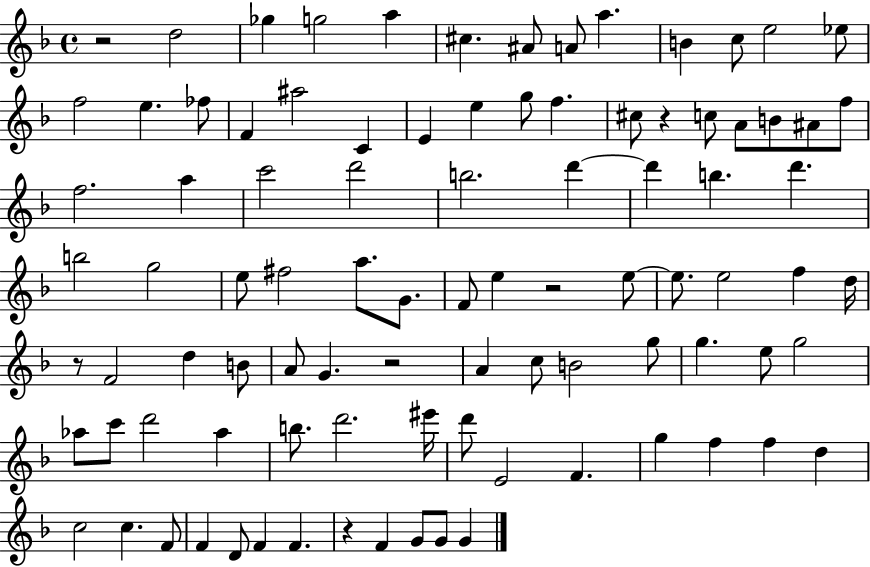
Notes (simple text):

R/h D5/h Gb5/q G5/h A5/q C#5/q. A#4/e A4/e A5/q. B4/q C5/e E5/h Eb5/e F5/h E5/q. Fb5/e F4/q A#5/h C4/q E4/q E5/q G5/e F5/q. C#5/e R/q C5/e A4/e B4/e A#4/e F5/e F5/h. A5/q C6/h D6/h B5/h. D6/q D6/q B5/q. D6/q. B5/h G5/h E5/e F#5/h A5/e. G4/e. F4/e E5/q R/h E5/e E5/e. E5/h F5/q D5/s R/e F4/h D5/q B4/e A4/e G4/q. R/h A4/q C5/e B4/h G5/e G5/q. E5/e G5/h Ab5/e C6/e D6/h Ab5/q B5/e. D6/h. E#6/s D6/e E4/h F4/q. G5/q F5/q F5/q D5/q C5/h C5/q. F4/e F4/q D4/e F4/q F4/q. R/q F4/q G4/e G4/e G4/q